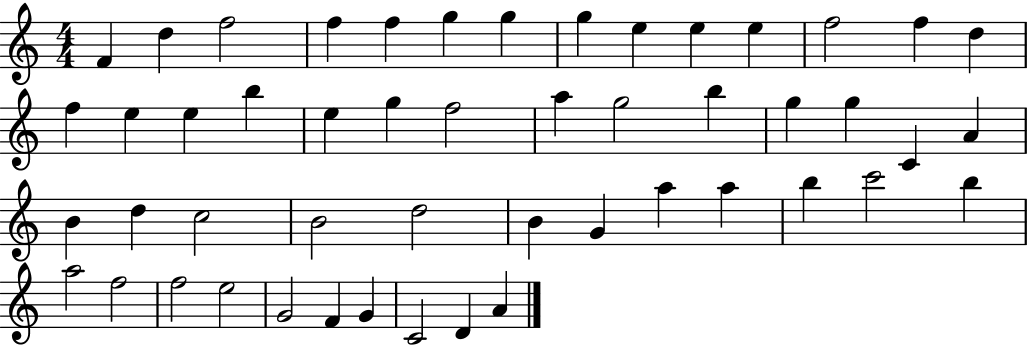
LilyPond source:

{
  \clef treble
  \numericTimeSignature
  \time 4/4
  \key c \major
  f'4 d''4 f''2 | f''4 f''4 g''4 g''4 | g''4 e''4 e''4 e''4 | f''2 f''4 d''4 | \break f''4 e''4 e''4 b''4 | e''4 g''4 f''2 | a''4 g''2 b''4 | g''4 g''4 c'4 a'4 | \break b'4 d''4 c''2 | b'2 d''2 | b'4 g'4 a''4 a''4 | b''4 c'''2 b''4 | \break a''2 f''2 | f''2 e''2 | g'2 f'4 g'4 | c'2 d'4 a'4 | \break \bar "|."
}